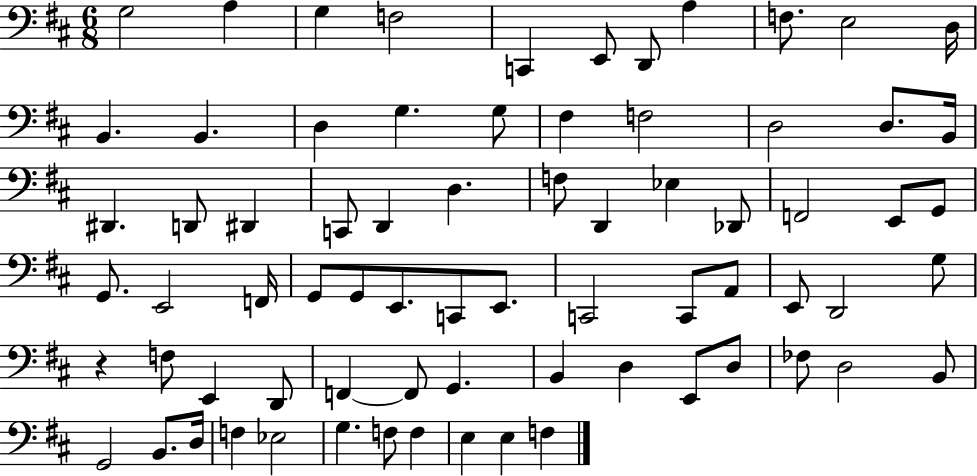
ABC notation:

X:1
T:
M:6/8
L:1/8
K:D clef=bass
G,4 A,2 | G,2 =F,4 | =C,,2 E,, D,, A,2 | =F,3/2 E,4 D,/2 |
B,,3 B,,3 | D,2 G,3 G, | F,2 =F,4 | D,4 D,3/2 B,,/2 |
^D,,3 =D,, ^D,,2 | =C,, D,,2 D,3 | =F, D,,2 _E,2 _D,, | =F,,4 E,, G,, |
G,,3/2 E,,4 =F,,/2 | G,, G,, E,,3/2 =C,, E,,3/2 | =C,,4 =C,, A,, | E,, D,,4 G, |
z2 =F, E,,2 D,, | =F,,2- =F,, G,,3 | B,,2 D,2 E,, D, | _F, D,4 B,, |
G,,4 B,,3/2 D,/2 | =F,2 _E,4 | G,3 =F, =F,2 | E,2 E,2 =F,2 |]